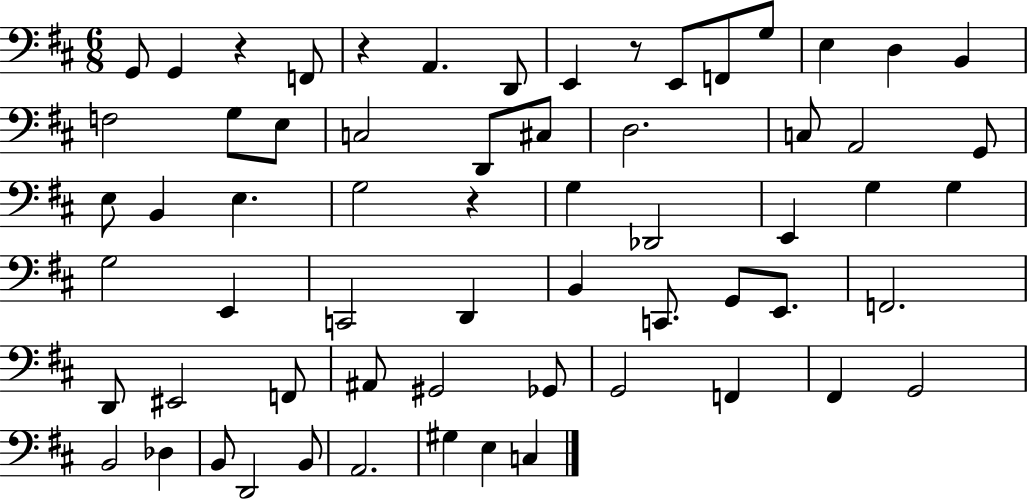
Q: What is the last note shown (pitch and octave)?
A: C3